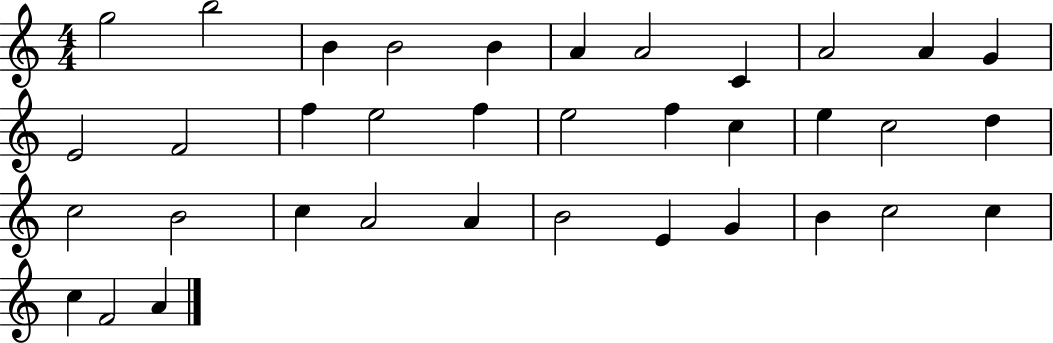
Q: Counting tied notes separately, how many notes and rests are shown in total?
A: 36